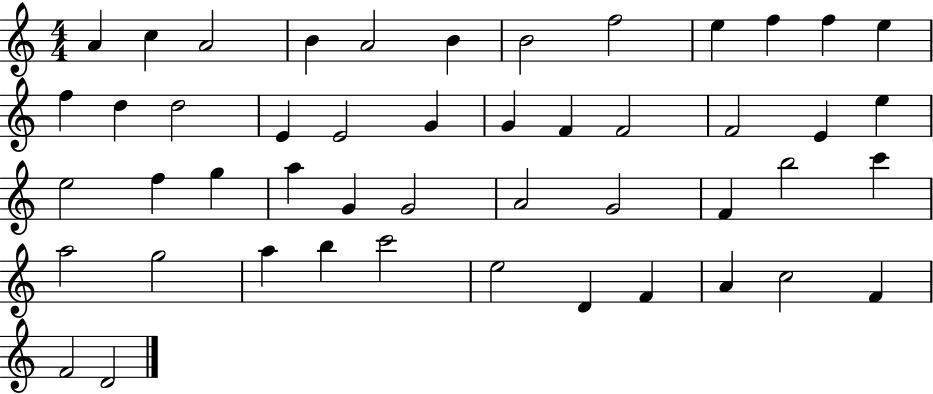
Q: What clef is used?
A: treble